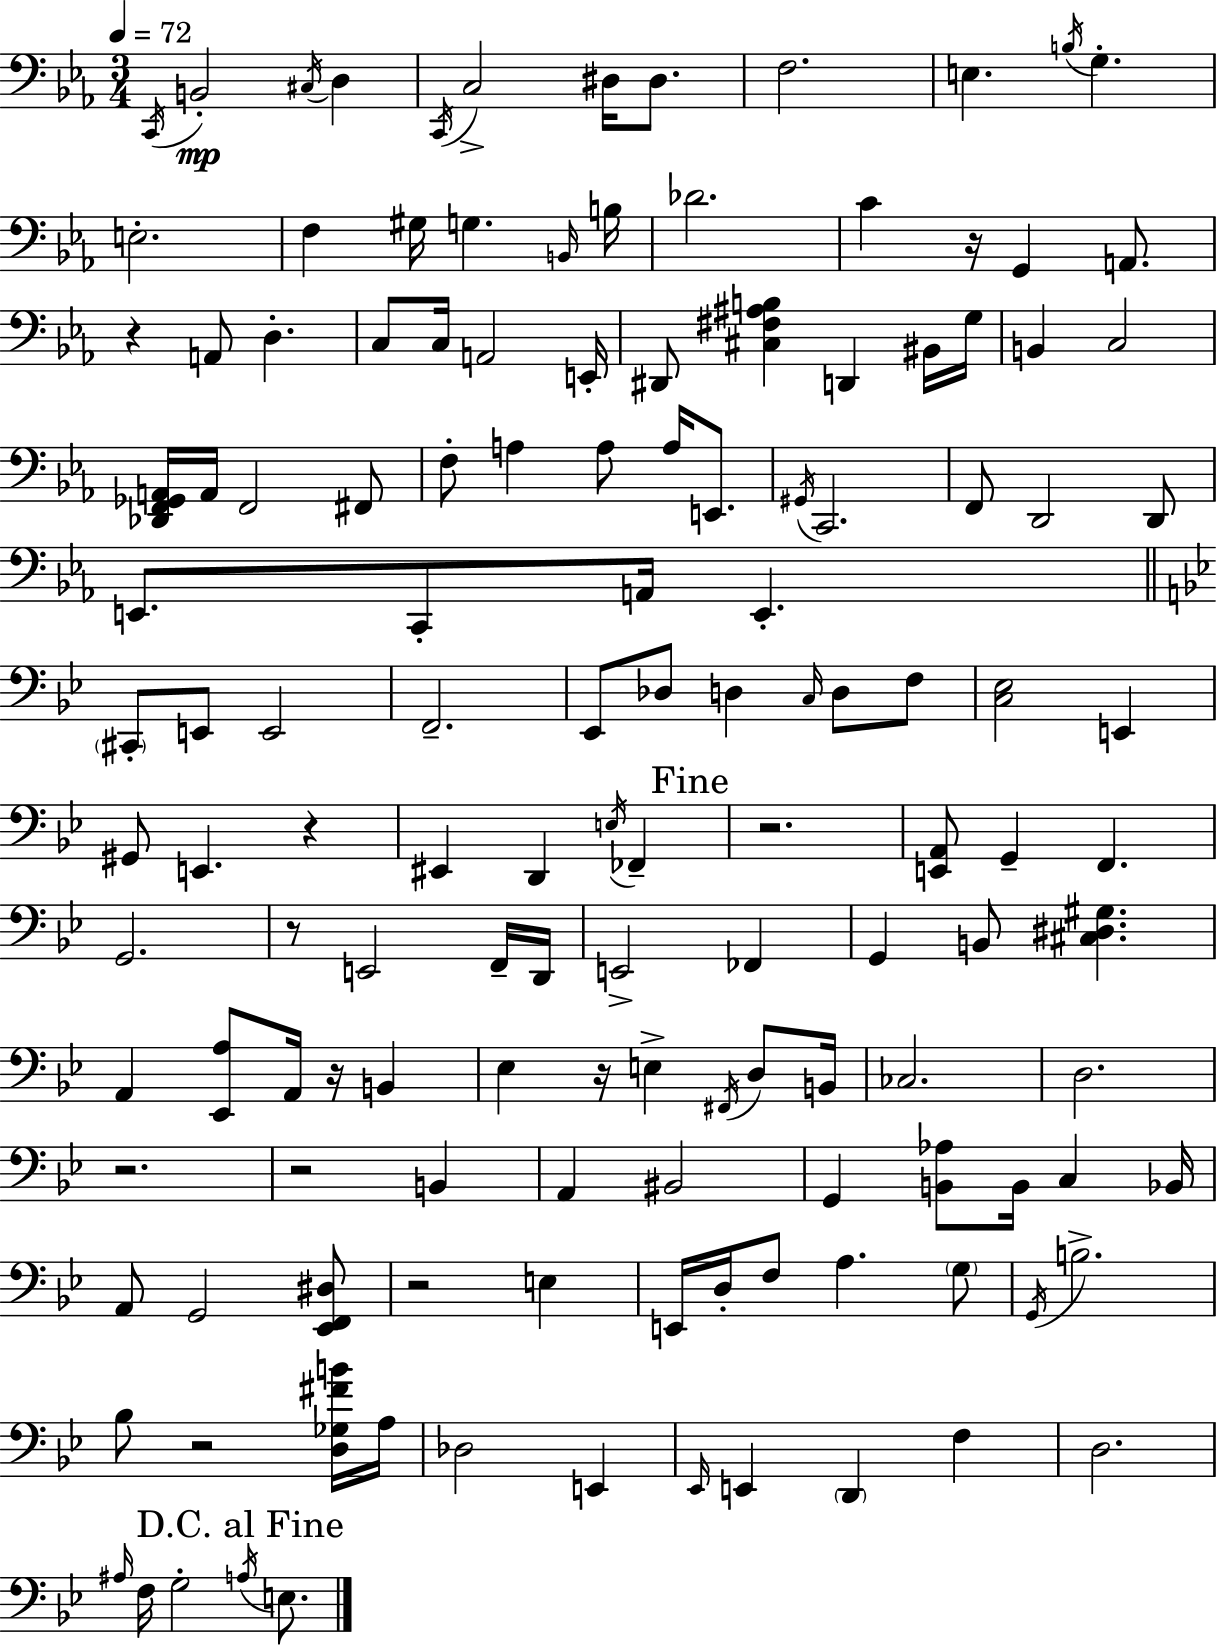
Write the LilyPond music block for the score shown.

{
  \clef bass
  \numericTimeSignature
  \time 3/4
  \key c \minor
  \tempo 4 = 72
  \acciaccatura { c,16 }\mp b,2-. \acciaccatura { cis16 } d4 | \acciaccatura { c,16 } c2-> dis16 dis8. | f2. | e4. \acciaccatura { b16 } g4.-. | \break e2.-. | f4 gis16 g4. \grace { b,16 } b16 | des'2. | c'4 r16 g,4 a,8. | \break r4 a,8 d4.-. | c8 c16 a,2 e,16-. | dis,8 <cis fis ais b>4 d,4 bis,16 g16 | b,4 c2 | \break <des, f, ges, a,>16 a,16 f,2 fis,8 | f8-. a4 a8 a16 e,8. | \acciaccatura { gis,16 } c,2. | f,8 d,2 d,8 | \break e,8. c,8-. a,16 e,4.-. | \bar "||" \break \key bes \major \parenthesize cis,8-. e,8 e,2 | f,2.-- | ees,8 des8 d4 \grace { c16 } d8 f8 | <c ees>2 e,4 | \break gis,8 e,4. r4 | eis,4 d,4 \acciaccatura { e16 } fes,4-- | \once \override Score.RehearsalMark.break-visibility = #begin-of-line-invisible \once \override Score.RehearsalMark.self-alignment-X = #RIGHT \mark "Fine" r2. | <e, a,>8 g,4-- f,4. | \break g,2. | r8 e,2 f,16-- d,16 | e,2-> fes,4 | g,4 b,8 <cis dis gis>4. | \break a,4 <ees, a>8 a,16 r16 b,4 | ees4 r16 e4-> \acciaccatura { fis,16 } d8 b,16 | ces2. | d2. | \break r2. | r2 b,4 | a,4 bis,2 | g,4 <b, aes>8 b,16 c4 bes,16 | \break a,8 g,2 <ees, f, dis>8 | r2 e4 | e,16 d16-. f8 a4. \parenthesize g8 | \acciaccatura { g,16 } b2.-> | \break bes8 r2 <d ges fis' b'>16 a16 | des2 e,4 | \grace { ees,16 } e,4 \parenthesize d,4 f4 | d2. | \break \grace { ais16 } f16 g2-. \acciaccatura { a16 } e8. | \once \override Score.RehearsalMark.break-visibility = #begin-of-line-invisible \once \override Score.RehearsalMark.self-alignment-X = #RIGHT \mark "D.C. al Fine" \bar "|."
}